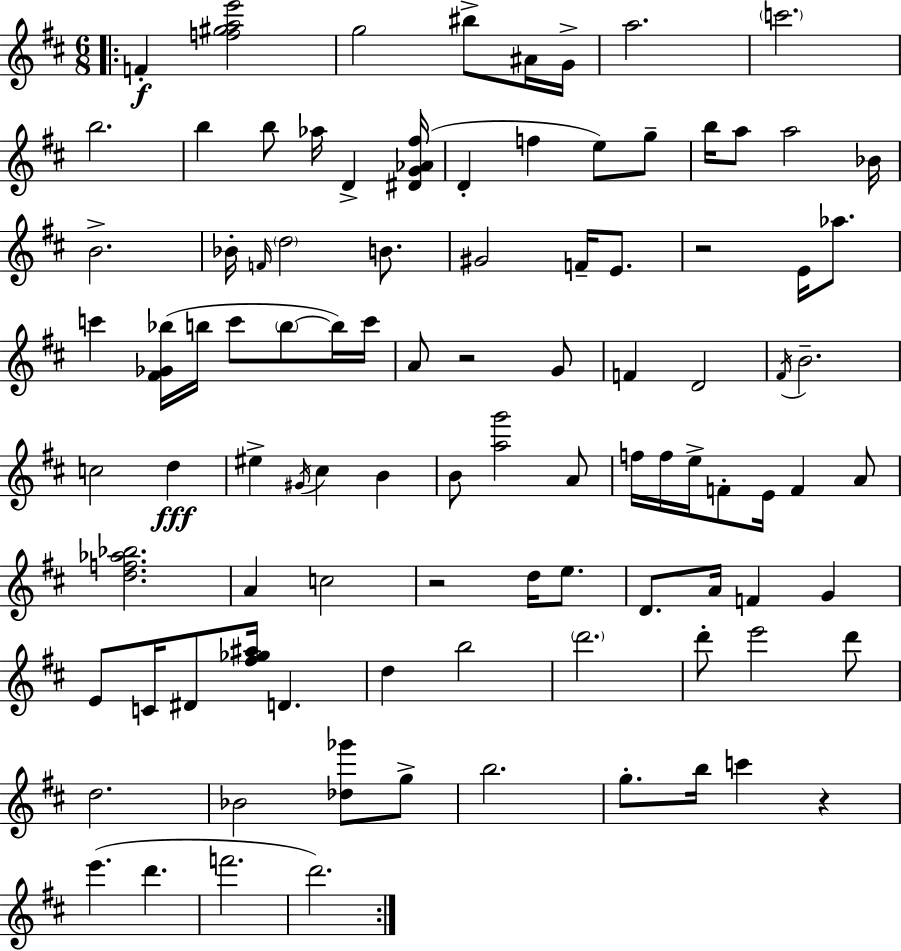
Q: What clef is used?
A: treble